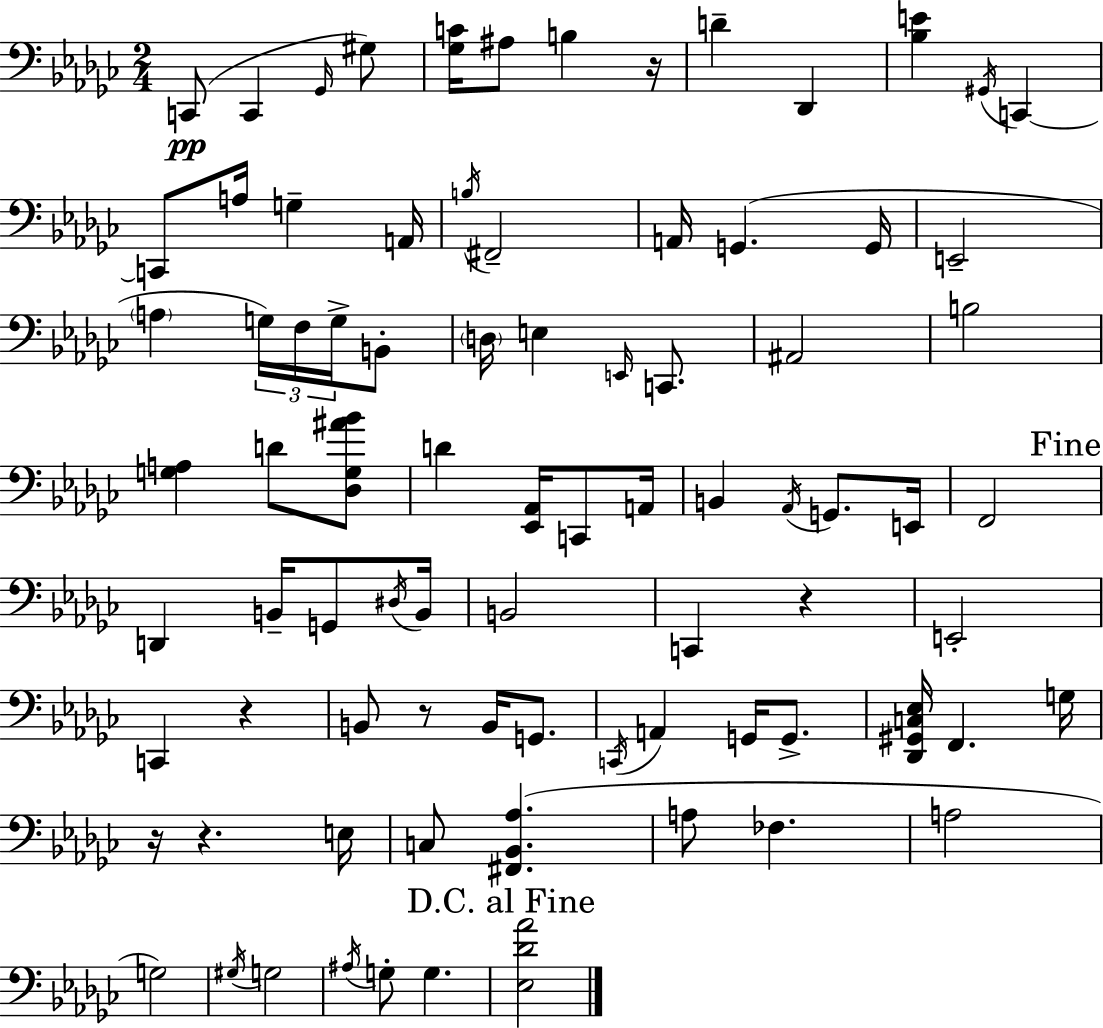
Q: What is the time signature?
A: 2/4